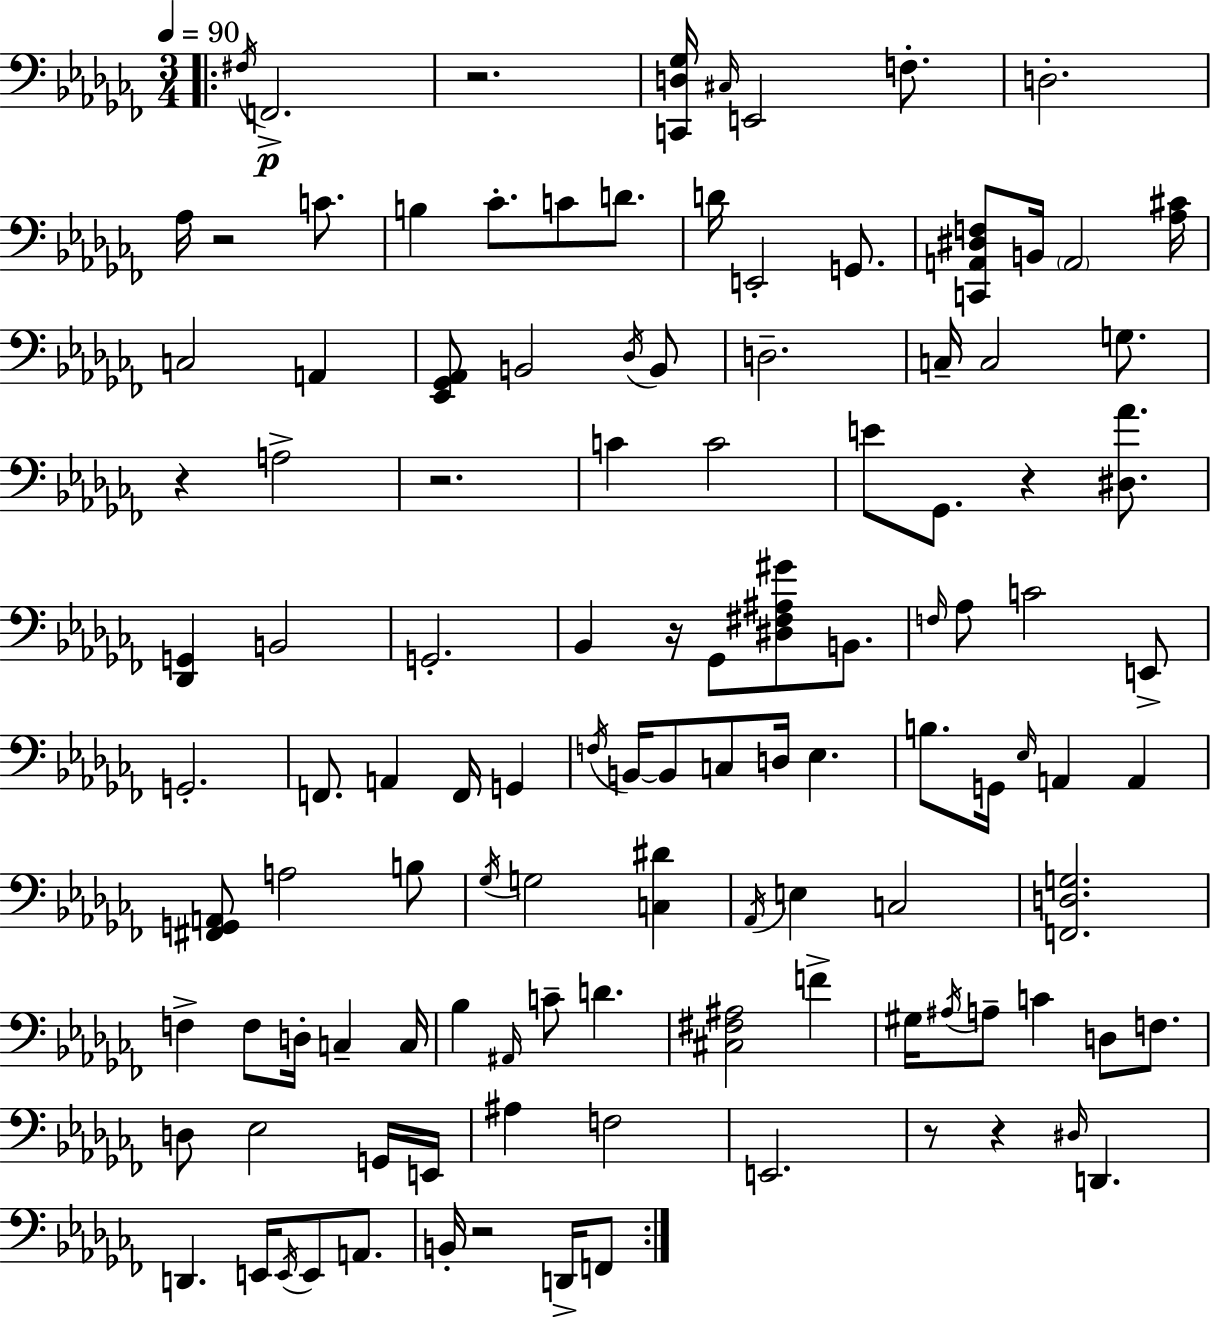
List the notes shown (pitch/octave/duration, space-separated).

{F#3/s} F2/h. R/h. [C2,D3,Gb3]/s {C#3/s} E2/h F3/e. D3/h. Ab3/s R/h C4/e. B3/q Cb4/e. C4/e D4/e. D4/s E2/h G2/e. [C2,A2,D#3,F3]/e B2/s A2/h [Ab3,C#4]/s C3/h A2/q [Eb2,Gb2,Ab2]/e B2/h {Db3/s} B2/e D3/h. C3/s C3/h G3/e. R/q A3/h R/h. C4/q C4/h E4/e Gb2/e. R/q [D#3,Ab4]/e. [Db2,G2]/q B2/h G2/h. Bb2/q R/s Gb2/e [D#3,F#3,A#3,G#4]/e B2/e. {F3/s} Ab3/e C4/h E2/e G2/h. F2/e. A2/q F2/s G2/q {F3/s} B2/s B2/e C3/e D3/s Eb3/q. B3/e. G2/s {Eb3/s} A2/q A2/q [F#2,G2,A2]/e A3/h B3/e {Gb3/s} G3/h [C3,D#4]/q {Ab2/s} E3/q C3/h [F2,D3,G3]/h. F3/q F3/e D3/s C3/q C3/s Bb3/q {A#2/s} C4/e D4/q. [C#3,F#3,A#3]/h F4/q G#3/s {A#3/s} A3/e C4/q D3/e F3/e. D3/e Eb3/h G2/s E2/s A#3/q F3/h E2/h. R/e R/q {D#3/s} D2/q. D2/q. E2/s {E2/s} E2/e A2/e. B2/s R/h D2/s F2/e